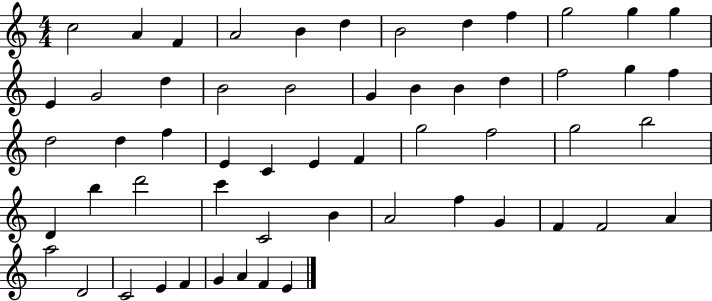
X:1
T:
M:4/4
L:1/8
K:C
c4 A2 F2 | A4 B2 d2 | B4 d2 f2 | g4 g2 g2 |
E2 G4 d2 | B4 B4 | G2 B2 B2 d2 | f4 g2 f2 |
d4 d2 f2 | E2 C2 E2 F2 | g4 f4 | g4 b4 |
D2 b2 d'4 | c'2 C4 B2 | A4 f2 G2 | F2 F4 A2 |
a4 D4 | C4 E2 F2 | G2 A2 F2 E2 |]